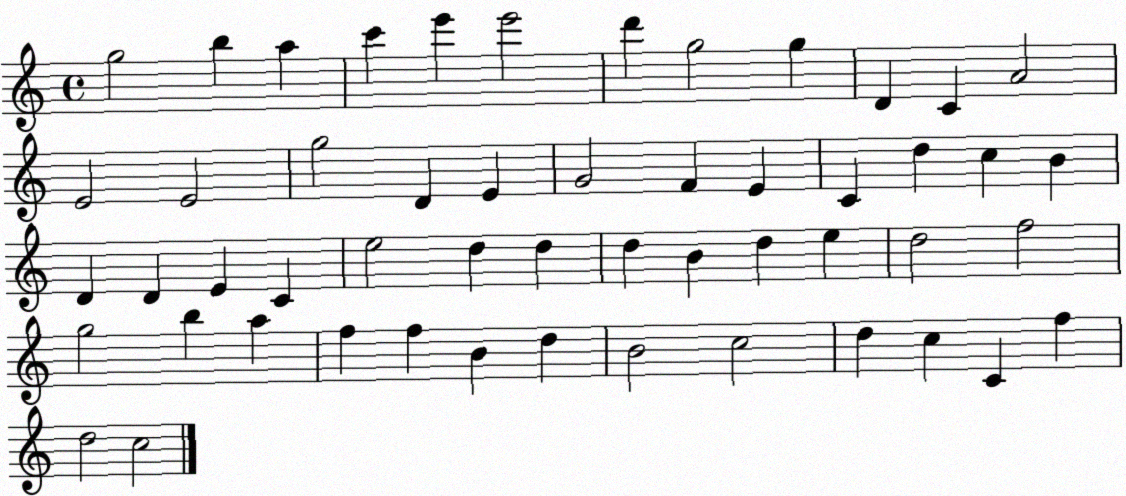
X:1
T:
M:C
L:1/8
K:C
g4 b2 a2 | c'2 e'2 e'4 | d'2 g4 g2 | D2 C2 A4 |
E4 E4 | g4 D2 E2 | G4 F2 E2 | C2 d2 c2 B2 |
D2 D2 E2 C2 | e4 d2 d2 | d2 B2 d2 e2 | d4 f4 |
g4 b2 a2 | f2 f2 B2 d2 | B4 c4 | d2 c2 C2 f2 |
d4 c4 |]